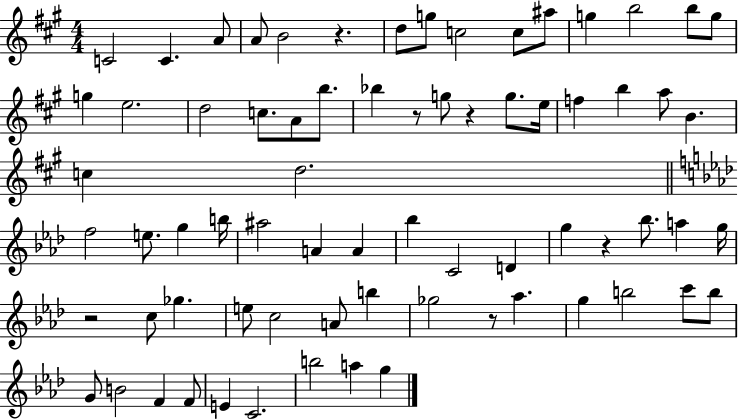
X:1
T:
M:4/4
L:1/8
K:A
=C4 =C3 A | A B4 z3 | d =g =c4 =c ^a | =g2 b4 b =g |
=g2 e6 | d4 =c3/2 A b3/2 | _b2 z =g z2 =g3/2 e/2 | =f2 b2 a B3 |
=c2 d6 ||
K:Ab
f4 =e3/2 g2 =b/2 | ^a4 =A2 =A2 | b2 C4 =D2 | g2 z2 b3/2 =a2 g/2 |
z4 c _g3 | =e c4 =A =b2 | _g4 z a3 | g2 =b4 c' =b |
G =B4 F2 F | =E2 C6 | =b4 =a2 g2 |]